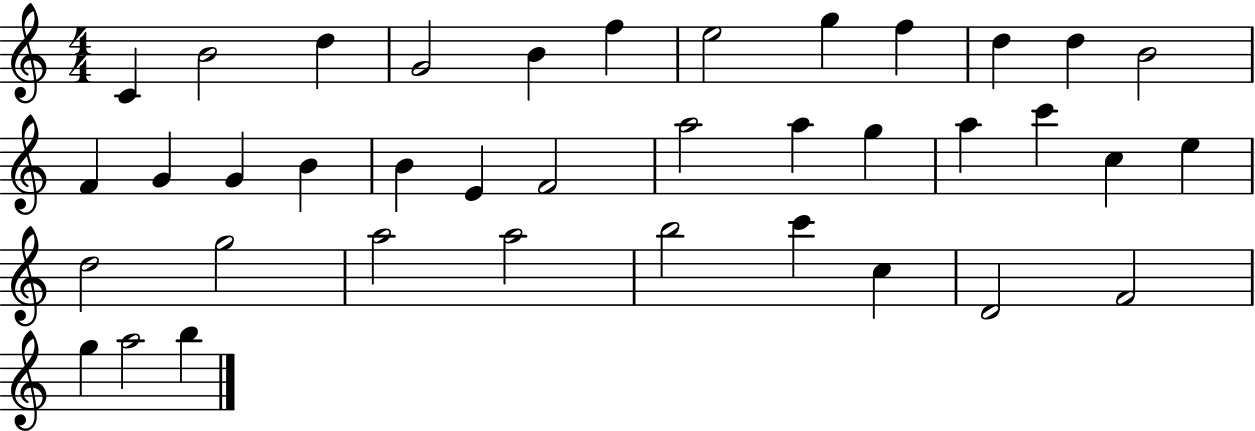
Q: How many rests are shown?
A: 0